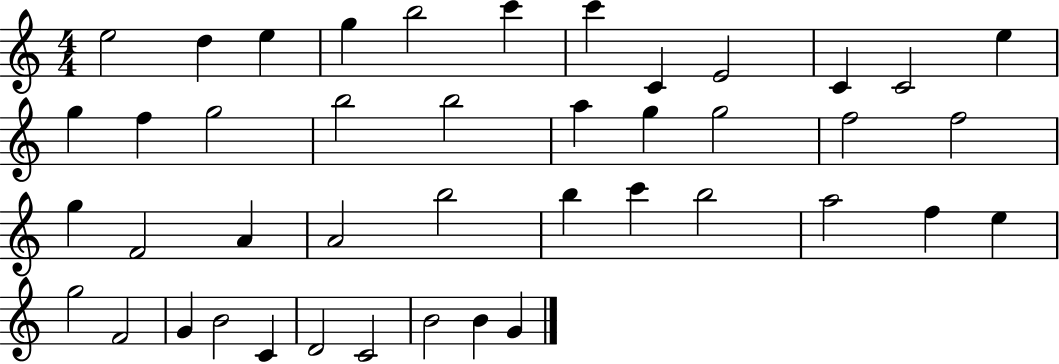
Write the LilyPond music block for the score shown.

{
  \clef treble
  \numericTimeSignature
  \time 4/4
  \key c \major
  e''2 d''4 e''4 | g''4 b''2 c'''4 | c'''4 c'4 e'2 | c'4 c'2 e''4 | \break g''4 f''4 g''2 | b''2 b''2 | a''4 g''4 g''2 | f''2 f''2 | \break g''4 f'2 a'4 | a'2 b''2 | b''4 c'''4 b''2 | a''2 f''4 e''4 | \break g''2 f'2 | g'4 b'2 c'4 | d'2 c'2 | b'2 b'4 g'4 | \break \bar "|."
}